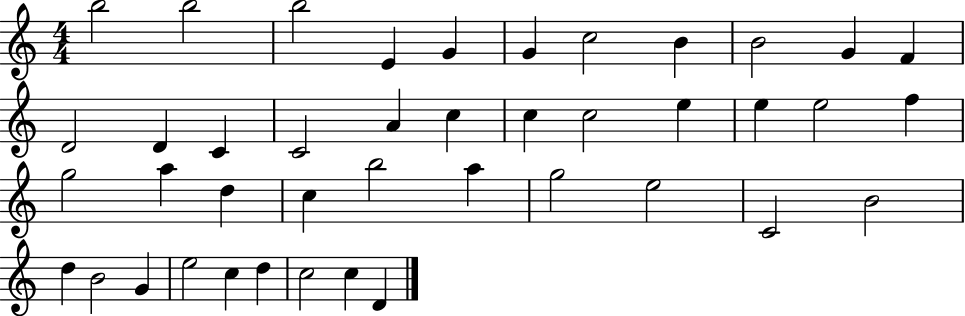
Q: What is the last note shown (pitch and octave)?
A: D4